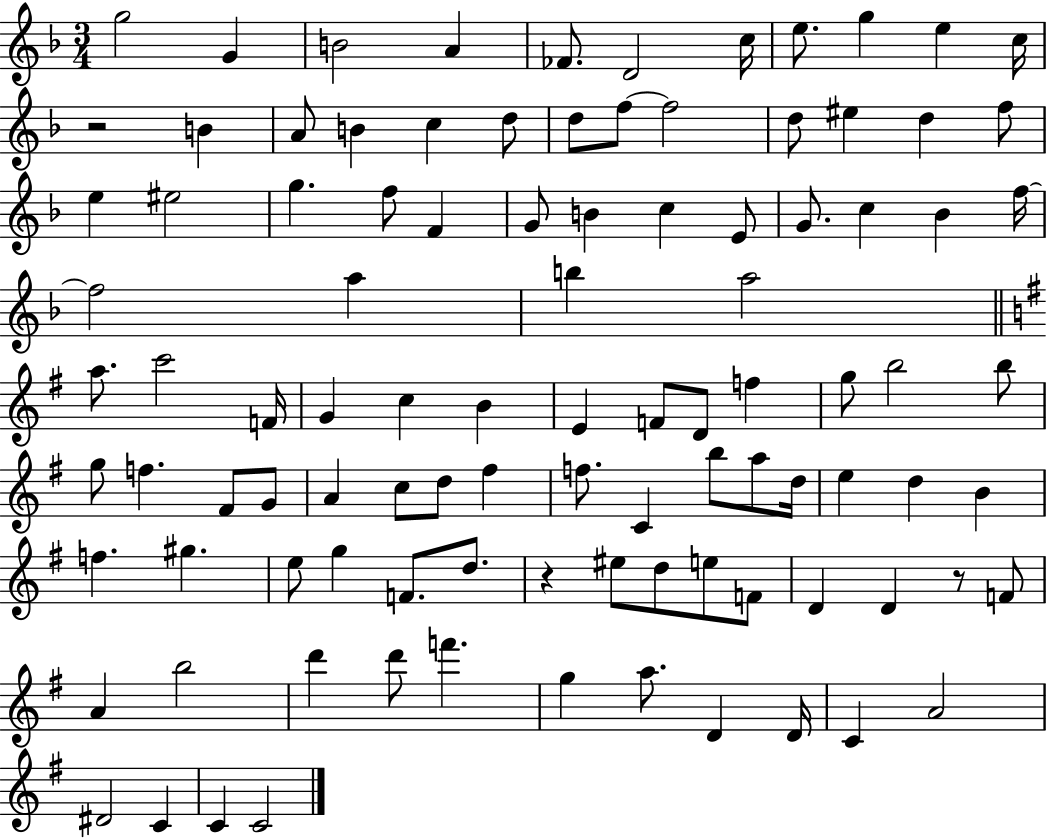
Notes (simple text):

G5/h G4/q B4/h A4/q Fb4/e. D4/h C5/s E5/e. G5/q E5/q C5/s R/h B4/q A4/e B4/q C5/q D5/e D5/e F5/e F5/h D5/e E#5/q D5/q F5/e E5/q E#5/h G5/q. F5/e F4/q G4/e B4/q C5/q E4/e G4/e. C5/q Bb4/q F5/s F5/h A5/q B5/q A5/h A5/e. C6/h F4/s G4/q C5/q B4/q E4/q F4/e D4/e F5/q G5/e B5/h B5/e G5/e F5/q. F#4/e G4/e A4/q C5/e D5/e F#5/q F5/e. C4/q B5/e A5/e D5/s E5/q D5/q B4/q F5/q. G#5/q. E5/e G5/q F4/e. D5/e. R/q E#5/e D5/e E5/e F4/e D4/q D4/q R/e F4/e A4/q B5/h D6/q D6/e F6/q. G5/q A5/e. D4/q D4/s C4/q A4/h D#4/h C4/q C4/q C4/h